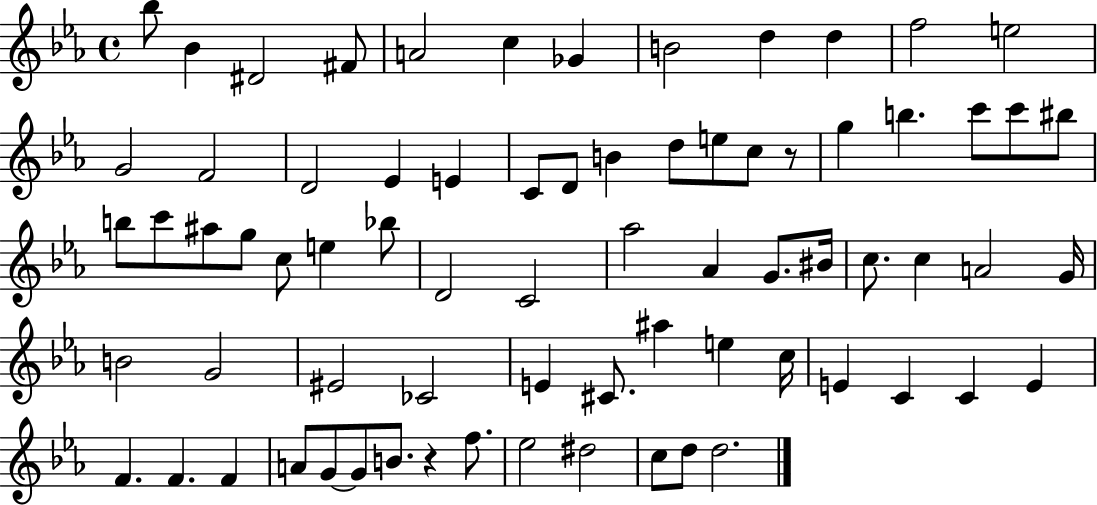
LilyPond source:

{
  \clef treble
  \time 4/4
  \defaultTimeSignature
  \key ees \major
  bes''8 bes'4 dis'2 fis'8 | a'2 c''4 ges'4 | b'2 d''4 d''4 | f''2 e''2 | \break g'2 f'2 | d'2 ees'4 e'4 | c'8 d'8 b'4 d''8 e''8 c''8 r8 | g''4 b''4. c'''8 c'''8 bis''8 | \break b''8 c'''8 ais''8 g''8 c''8 e''4 bes''8 | d'2 c'2 | aes''2 aes'4 g'8. bis'16 | c''8. c''4 a'2 g'16 | \break b'2 g'2 | eis'2 ces'2 | e'4 cis'8. ais''4 e''4 c''16 | e'4 c'4 c'4 e'4 | \break f'4. f'4. f'4 | a'8 g'8~ g'8 b'8. r4 f''8. | ees''2 dis''2 | c''8 d''8 d''2. | \break \bar "|."
}